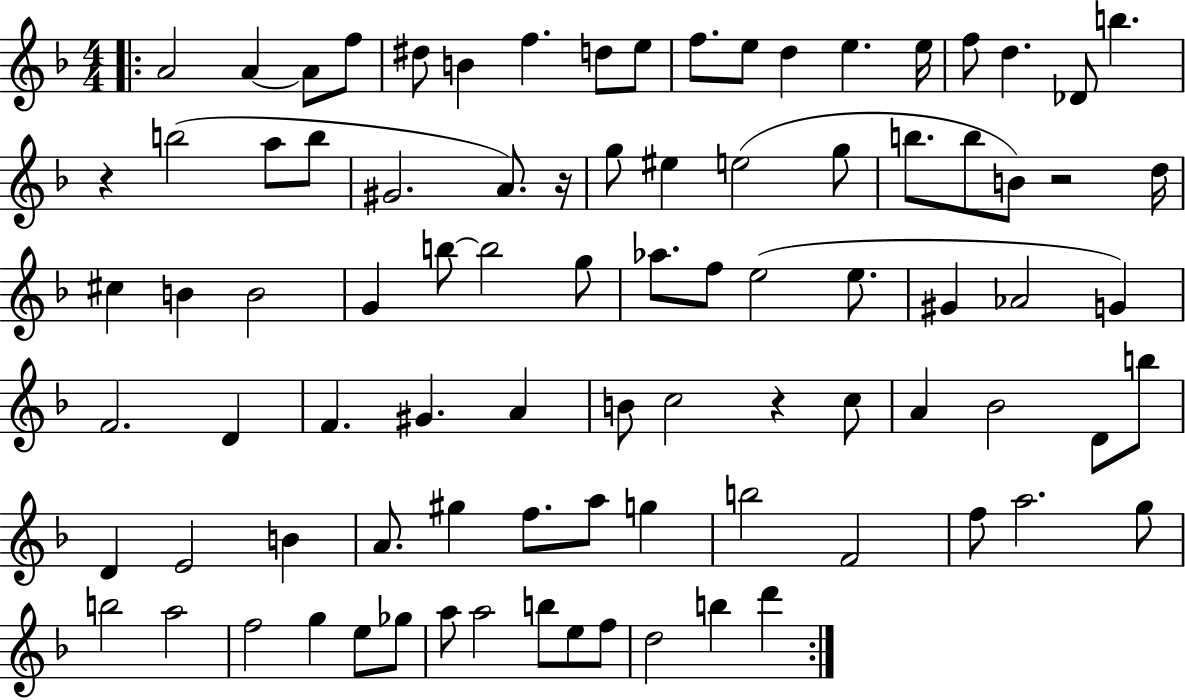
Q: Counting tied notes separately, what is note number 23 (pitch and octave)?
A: A4